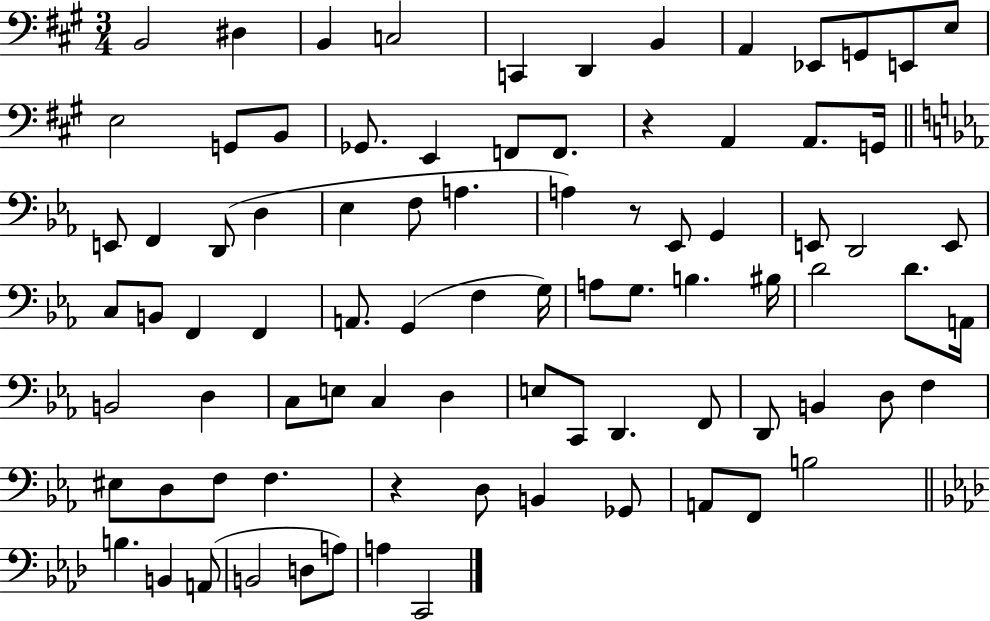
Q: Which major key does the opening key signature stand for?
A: A major